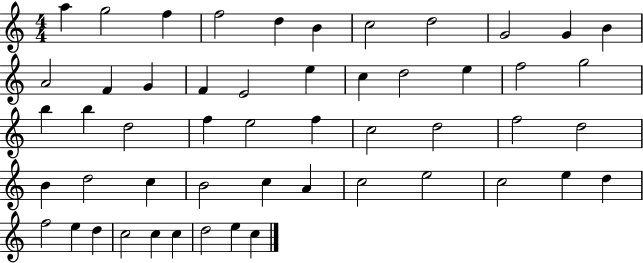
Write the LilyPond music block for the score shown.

{
  \clef treble
  \numericTimeSignature
  \time 4/4
  \key c \major
  a''4 g''2 f''4 | f''2 d''4 b'4 | c''2 d''2 | g'2 g'4 b'4 | \break a'2 f'4 g'4 | f'4 e'2 e''4 | c''4 d''2 e''4 | f''2 g''2 | \break b''4 b''4 d''2 | f''4 e''2 f''4 | c''2 d''2 | f''2 d''2 | \break b'4 d''2 c''4 | b'2 c''4 a'4 | c''2 e''2 | c''2 e''4 d''4 | \break f''2 e''4 d''4 | c''2 c''4 c''4 | d''2 e''4 c''4 | \bar "|."
}